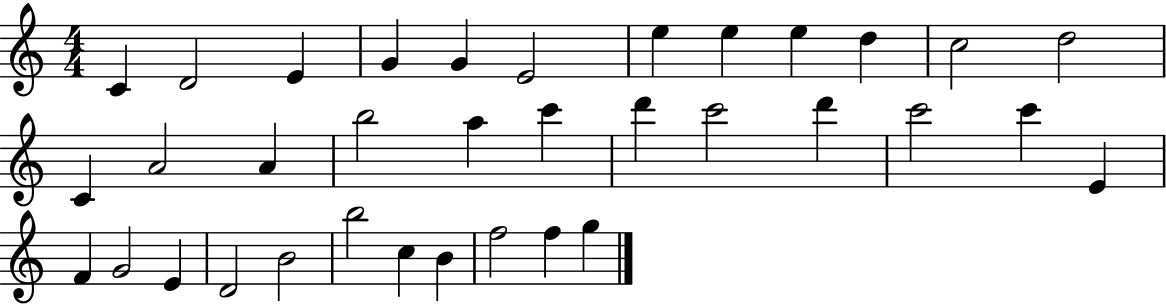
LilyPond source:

{
  \clef treble
  \numericTimeSignature
  \time 4/4
  \key c \major
  c'4 d'2 e'4 | g'4 g'4 e'2 | e''4 e''4 e''4 d''4 | c''2 d''2 | \break c'4 a'2 a'4 | b''2 a''4 c'''4 | d'''4 c'''2 d'''4 | c'''2 c'''4 e'4 | \break f'4 g'2 e'4 | d'2 b'2 | b''2 c''4 b'4 | f''2 f''4 g''4 | \break \bar "|."
}